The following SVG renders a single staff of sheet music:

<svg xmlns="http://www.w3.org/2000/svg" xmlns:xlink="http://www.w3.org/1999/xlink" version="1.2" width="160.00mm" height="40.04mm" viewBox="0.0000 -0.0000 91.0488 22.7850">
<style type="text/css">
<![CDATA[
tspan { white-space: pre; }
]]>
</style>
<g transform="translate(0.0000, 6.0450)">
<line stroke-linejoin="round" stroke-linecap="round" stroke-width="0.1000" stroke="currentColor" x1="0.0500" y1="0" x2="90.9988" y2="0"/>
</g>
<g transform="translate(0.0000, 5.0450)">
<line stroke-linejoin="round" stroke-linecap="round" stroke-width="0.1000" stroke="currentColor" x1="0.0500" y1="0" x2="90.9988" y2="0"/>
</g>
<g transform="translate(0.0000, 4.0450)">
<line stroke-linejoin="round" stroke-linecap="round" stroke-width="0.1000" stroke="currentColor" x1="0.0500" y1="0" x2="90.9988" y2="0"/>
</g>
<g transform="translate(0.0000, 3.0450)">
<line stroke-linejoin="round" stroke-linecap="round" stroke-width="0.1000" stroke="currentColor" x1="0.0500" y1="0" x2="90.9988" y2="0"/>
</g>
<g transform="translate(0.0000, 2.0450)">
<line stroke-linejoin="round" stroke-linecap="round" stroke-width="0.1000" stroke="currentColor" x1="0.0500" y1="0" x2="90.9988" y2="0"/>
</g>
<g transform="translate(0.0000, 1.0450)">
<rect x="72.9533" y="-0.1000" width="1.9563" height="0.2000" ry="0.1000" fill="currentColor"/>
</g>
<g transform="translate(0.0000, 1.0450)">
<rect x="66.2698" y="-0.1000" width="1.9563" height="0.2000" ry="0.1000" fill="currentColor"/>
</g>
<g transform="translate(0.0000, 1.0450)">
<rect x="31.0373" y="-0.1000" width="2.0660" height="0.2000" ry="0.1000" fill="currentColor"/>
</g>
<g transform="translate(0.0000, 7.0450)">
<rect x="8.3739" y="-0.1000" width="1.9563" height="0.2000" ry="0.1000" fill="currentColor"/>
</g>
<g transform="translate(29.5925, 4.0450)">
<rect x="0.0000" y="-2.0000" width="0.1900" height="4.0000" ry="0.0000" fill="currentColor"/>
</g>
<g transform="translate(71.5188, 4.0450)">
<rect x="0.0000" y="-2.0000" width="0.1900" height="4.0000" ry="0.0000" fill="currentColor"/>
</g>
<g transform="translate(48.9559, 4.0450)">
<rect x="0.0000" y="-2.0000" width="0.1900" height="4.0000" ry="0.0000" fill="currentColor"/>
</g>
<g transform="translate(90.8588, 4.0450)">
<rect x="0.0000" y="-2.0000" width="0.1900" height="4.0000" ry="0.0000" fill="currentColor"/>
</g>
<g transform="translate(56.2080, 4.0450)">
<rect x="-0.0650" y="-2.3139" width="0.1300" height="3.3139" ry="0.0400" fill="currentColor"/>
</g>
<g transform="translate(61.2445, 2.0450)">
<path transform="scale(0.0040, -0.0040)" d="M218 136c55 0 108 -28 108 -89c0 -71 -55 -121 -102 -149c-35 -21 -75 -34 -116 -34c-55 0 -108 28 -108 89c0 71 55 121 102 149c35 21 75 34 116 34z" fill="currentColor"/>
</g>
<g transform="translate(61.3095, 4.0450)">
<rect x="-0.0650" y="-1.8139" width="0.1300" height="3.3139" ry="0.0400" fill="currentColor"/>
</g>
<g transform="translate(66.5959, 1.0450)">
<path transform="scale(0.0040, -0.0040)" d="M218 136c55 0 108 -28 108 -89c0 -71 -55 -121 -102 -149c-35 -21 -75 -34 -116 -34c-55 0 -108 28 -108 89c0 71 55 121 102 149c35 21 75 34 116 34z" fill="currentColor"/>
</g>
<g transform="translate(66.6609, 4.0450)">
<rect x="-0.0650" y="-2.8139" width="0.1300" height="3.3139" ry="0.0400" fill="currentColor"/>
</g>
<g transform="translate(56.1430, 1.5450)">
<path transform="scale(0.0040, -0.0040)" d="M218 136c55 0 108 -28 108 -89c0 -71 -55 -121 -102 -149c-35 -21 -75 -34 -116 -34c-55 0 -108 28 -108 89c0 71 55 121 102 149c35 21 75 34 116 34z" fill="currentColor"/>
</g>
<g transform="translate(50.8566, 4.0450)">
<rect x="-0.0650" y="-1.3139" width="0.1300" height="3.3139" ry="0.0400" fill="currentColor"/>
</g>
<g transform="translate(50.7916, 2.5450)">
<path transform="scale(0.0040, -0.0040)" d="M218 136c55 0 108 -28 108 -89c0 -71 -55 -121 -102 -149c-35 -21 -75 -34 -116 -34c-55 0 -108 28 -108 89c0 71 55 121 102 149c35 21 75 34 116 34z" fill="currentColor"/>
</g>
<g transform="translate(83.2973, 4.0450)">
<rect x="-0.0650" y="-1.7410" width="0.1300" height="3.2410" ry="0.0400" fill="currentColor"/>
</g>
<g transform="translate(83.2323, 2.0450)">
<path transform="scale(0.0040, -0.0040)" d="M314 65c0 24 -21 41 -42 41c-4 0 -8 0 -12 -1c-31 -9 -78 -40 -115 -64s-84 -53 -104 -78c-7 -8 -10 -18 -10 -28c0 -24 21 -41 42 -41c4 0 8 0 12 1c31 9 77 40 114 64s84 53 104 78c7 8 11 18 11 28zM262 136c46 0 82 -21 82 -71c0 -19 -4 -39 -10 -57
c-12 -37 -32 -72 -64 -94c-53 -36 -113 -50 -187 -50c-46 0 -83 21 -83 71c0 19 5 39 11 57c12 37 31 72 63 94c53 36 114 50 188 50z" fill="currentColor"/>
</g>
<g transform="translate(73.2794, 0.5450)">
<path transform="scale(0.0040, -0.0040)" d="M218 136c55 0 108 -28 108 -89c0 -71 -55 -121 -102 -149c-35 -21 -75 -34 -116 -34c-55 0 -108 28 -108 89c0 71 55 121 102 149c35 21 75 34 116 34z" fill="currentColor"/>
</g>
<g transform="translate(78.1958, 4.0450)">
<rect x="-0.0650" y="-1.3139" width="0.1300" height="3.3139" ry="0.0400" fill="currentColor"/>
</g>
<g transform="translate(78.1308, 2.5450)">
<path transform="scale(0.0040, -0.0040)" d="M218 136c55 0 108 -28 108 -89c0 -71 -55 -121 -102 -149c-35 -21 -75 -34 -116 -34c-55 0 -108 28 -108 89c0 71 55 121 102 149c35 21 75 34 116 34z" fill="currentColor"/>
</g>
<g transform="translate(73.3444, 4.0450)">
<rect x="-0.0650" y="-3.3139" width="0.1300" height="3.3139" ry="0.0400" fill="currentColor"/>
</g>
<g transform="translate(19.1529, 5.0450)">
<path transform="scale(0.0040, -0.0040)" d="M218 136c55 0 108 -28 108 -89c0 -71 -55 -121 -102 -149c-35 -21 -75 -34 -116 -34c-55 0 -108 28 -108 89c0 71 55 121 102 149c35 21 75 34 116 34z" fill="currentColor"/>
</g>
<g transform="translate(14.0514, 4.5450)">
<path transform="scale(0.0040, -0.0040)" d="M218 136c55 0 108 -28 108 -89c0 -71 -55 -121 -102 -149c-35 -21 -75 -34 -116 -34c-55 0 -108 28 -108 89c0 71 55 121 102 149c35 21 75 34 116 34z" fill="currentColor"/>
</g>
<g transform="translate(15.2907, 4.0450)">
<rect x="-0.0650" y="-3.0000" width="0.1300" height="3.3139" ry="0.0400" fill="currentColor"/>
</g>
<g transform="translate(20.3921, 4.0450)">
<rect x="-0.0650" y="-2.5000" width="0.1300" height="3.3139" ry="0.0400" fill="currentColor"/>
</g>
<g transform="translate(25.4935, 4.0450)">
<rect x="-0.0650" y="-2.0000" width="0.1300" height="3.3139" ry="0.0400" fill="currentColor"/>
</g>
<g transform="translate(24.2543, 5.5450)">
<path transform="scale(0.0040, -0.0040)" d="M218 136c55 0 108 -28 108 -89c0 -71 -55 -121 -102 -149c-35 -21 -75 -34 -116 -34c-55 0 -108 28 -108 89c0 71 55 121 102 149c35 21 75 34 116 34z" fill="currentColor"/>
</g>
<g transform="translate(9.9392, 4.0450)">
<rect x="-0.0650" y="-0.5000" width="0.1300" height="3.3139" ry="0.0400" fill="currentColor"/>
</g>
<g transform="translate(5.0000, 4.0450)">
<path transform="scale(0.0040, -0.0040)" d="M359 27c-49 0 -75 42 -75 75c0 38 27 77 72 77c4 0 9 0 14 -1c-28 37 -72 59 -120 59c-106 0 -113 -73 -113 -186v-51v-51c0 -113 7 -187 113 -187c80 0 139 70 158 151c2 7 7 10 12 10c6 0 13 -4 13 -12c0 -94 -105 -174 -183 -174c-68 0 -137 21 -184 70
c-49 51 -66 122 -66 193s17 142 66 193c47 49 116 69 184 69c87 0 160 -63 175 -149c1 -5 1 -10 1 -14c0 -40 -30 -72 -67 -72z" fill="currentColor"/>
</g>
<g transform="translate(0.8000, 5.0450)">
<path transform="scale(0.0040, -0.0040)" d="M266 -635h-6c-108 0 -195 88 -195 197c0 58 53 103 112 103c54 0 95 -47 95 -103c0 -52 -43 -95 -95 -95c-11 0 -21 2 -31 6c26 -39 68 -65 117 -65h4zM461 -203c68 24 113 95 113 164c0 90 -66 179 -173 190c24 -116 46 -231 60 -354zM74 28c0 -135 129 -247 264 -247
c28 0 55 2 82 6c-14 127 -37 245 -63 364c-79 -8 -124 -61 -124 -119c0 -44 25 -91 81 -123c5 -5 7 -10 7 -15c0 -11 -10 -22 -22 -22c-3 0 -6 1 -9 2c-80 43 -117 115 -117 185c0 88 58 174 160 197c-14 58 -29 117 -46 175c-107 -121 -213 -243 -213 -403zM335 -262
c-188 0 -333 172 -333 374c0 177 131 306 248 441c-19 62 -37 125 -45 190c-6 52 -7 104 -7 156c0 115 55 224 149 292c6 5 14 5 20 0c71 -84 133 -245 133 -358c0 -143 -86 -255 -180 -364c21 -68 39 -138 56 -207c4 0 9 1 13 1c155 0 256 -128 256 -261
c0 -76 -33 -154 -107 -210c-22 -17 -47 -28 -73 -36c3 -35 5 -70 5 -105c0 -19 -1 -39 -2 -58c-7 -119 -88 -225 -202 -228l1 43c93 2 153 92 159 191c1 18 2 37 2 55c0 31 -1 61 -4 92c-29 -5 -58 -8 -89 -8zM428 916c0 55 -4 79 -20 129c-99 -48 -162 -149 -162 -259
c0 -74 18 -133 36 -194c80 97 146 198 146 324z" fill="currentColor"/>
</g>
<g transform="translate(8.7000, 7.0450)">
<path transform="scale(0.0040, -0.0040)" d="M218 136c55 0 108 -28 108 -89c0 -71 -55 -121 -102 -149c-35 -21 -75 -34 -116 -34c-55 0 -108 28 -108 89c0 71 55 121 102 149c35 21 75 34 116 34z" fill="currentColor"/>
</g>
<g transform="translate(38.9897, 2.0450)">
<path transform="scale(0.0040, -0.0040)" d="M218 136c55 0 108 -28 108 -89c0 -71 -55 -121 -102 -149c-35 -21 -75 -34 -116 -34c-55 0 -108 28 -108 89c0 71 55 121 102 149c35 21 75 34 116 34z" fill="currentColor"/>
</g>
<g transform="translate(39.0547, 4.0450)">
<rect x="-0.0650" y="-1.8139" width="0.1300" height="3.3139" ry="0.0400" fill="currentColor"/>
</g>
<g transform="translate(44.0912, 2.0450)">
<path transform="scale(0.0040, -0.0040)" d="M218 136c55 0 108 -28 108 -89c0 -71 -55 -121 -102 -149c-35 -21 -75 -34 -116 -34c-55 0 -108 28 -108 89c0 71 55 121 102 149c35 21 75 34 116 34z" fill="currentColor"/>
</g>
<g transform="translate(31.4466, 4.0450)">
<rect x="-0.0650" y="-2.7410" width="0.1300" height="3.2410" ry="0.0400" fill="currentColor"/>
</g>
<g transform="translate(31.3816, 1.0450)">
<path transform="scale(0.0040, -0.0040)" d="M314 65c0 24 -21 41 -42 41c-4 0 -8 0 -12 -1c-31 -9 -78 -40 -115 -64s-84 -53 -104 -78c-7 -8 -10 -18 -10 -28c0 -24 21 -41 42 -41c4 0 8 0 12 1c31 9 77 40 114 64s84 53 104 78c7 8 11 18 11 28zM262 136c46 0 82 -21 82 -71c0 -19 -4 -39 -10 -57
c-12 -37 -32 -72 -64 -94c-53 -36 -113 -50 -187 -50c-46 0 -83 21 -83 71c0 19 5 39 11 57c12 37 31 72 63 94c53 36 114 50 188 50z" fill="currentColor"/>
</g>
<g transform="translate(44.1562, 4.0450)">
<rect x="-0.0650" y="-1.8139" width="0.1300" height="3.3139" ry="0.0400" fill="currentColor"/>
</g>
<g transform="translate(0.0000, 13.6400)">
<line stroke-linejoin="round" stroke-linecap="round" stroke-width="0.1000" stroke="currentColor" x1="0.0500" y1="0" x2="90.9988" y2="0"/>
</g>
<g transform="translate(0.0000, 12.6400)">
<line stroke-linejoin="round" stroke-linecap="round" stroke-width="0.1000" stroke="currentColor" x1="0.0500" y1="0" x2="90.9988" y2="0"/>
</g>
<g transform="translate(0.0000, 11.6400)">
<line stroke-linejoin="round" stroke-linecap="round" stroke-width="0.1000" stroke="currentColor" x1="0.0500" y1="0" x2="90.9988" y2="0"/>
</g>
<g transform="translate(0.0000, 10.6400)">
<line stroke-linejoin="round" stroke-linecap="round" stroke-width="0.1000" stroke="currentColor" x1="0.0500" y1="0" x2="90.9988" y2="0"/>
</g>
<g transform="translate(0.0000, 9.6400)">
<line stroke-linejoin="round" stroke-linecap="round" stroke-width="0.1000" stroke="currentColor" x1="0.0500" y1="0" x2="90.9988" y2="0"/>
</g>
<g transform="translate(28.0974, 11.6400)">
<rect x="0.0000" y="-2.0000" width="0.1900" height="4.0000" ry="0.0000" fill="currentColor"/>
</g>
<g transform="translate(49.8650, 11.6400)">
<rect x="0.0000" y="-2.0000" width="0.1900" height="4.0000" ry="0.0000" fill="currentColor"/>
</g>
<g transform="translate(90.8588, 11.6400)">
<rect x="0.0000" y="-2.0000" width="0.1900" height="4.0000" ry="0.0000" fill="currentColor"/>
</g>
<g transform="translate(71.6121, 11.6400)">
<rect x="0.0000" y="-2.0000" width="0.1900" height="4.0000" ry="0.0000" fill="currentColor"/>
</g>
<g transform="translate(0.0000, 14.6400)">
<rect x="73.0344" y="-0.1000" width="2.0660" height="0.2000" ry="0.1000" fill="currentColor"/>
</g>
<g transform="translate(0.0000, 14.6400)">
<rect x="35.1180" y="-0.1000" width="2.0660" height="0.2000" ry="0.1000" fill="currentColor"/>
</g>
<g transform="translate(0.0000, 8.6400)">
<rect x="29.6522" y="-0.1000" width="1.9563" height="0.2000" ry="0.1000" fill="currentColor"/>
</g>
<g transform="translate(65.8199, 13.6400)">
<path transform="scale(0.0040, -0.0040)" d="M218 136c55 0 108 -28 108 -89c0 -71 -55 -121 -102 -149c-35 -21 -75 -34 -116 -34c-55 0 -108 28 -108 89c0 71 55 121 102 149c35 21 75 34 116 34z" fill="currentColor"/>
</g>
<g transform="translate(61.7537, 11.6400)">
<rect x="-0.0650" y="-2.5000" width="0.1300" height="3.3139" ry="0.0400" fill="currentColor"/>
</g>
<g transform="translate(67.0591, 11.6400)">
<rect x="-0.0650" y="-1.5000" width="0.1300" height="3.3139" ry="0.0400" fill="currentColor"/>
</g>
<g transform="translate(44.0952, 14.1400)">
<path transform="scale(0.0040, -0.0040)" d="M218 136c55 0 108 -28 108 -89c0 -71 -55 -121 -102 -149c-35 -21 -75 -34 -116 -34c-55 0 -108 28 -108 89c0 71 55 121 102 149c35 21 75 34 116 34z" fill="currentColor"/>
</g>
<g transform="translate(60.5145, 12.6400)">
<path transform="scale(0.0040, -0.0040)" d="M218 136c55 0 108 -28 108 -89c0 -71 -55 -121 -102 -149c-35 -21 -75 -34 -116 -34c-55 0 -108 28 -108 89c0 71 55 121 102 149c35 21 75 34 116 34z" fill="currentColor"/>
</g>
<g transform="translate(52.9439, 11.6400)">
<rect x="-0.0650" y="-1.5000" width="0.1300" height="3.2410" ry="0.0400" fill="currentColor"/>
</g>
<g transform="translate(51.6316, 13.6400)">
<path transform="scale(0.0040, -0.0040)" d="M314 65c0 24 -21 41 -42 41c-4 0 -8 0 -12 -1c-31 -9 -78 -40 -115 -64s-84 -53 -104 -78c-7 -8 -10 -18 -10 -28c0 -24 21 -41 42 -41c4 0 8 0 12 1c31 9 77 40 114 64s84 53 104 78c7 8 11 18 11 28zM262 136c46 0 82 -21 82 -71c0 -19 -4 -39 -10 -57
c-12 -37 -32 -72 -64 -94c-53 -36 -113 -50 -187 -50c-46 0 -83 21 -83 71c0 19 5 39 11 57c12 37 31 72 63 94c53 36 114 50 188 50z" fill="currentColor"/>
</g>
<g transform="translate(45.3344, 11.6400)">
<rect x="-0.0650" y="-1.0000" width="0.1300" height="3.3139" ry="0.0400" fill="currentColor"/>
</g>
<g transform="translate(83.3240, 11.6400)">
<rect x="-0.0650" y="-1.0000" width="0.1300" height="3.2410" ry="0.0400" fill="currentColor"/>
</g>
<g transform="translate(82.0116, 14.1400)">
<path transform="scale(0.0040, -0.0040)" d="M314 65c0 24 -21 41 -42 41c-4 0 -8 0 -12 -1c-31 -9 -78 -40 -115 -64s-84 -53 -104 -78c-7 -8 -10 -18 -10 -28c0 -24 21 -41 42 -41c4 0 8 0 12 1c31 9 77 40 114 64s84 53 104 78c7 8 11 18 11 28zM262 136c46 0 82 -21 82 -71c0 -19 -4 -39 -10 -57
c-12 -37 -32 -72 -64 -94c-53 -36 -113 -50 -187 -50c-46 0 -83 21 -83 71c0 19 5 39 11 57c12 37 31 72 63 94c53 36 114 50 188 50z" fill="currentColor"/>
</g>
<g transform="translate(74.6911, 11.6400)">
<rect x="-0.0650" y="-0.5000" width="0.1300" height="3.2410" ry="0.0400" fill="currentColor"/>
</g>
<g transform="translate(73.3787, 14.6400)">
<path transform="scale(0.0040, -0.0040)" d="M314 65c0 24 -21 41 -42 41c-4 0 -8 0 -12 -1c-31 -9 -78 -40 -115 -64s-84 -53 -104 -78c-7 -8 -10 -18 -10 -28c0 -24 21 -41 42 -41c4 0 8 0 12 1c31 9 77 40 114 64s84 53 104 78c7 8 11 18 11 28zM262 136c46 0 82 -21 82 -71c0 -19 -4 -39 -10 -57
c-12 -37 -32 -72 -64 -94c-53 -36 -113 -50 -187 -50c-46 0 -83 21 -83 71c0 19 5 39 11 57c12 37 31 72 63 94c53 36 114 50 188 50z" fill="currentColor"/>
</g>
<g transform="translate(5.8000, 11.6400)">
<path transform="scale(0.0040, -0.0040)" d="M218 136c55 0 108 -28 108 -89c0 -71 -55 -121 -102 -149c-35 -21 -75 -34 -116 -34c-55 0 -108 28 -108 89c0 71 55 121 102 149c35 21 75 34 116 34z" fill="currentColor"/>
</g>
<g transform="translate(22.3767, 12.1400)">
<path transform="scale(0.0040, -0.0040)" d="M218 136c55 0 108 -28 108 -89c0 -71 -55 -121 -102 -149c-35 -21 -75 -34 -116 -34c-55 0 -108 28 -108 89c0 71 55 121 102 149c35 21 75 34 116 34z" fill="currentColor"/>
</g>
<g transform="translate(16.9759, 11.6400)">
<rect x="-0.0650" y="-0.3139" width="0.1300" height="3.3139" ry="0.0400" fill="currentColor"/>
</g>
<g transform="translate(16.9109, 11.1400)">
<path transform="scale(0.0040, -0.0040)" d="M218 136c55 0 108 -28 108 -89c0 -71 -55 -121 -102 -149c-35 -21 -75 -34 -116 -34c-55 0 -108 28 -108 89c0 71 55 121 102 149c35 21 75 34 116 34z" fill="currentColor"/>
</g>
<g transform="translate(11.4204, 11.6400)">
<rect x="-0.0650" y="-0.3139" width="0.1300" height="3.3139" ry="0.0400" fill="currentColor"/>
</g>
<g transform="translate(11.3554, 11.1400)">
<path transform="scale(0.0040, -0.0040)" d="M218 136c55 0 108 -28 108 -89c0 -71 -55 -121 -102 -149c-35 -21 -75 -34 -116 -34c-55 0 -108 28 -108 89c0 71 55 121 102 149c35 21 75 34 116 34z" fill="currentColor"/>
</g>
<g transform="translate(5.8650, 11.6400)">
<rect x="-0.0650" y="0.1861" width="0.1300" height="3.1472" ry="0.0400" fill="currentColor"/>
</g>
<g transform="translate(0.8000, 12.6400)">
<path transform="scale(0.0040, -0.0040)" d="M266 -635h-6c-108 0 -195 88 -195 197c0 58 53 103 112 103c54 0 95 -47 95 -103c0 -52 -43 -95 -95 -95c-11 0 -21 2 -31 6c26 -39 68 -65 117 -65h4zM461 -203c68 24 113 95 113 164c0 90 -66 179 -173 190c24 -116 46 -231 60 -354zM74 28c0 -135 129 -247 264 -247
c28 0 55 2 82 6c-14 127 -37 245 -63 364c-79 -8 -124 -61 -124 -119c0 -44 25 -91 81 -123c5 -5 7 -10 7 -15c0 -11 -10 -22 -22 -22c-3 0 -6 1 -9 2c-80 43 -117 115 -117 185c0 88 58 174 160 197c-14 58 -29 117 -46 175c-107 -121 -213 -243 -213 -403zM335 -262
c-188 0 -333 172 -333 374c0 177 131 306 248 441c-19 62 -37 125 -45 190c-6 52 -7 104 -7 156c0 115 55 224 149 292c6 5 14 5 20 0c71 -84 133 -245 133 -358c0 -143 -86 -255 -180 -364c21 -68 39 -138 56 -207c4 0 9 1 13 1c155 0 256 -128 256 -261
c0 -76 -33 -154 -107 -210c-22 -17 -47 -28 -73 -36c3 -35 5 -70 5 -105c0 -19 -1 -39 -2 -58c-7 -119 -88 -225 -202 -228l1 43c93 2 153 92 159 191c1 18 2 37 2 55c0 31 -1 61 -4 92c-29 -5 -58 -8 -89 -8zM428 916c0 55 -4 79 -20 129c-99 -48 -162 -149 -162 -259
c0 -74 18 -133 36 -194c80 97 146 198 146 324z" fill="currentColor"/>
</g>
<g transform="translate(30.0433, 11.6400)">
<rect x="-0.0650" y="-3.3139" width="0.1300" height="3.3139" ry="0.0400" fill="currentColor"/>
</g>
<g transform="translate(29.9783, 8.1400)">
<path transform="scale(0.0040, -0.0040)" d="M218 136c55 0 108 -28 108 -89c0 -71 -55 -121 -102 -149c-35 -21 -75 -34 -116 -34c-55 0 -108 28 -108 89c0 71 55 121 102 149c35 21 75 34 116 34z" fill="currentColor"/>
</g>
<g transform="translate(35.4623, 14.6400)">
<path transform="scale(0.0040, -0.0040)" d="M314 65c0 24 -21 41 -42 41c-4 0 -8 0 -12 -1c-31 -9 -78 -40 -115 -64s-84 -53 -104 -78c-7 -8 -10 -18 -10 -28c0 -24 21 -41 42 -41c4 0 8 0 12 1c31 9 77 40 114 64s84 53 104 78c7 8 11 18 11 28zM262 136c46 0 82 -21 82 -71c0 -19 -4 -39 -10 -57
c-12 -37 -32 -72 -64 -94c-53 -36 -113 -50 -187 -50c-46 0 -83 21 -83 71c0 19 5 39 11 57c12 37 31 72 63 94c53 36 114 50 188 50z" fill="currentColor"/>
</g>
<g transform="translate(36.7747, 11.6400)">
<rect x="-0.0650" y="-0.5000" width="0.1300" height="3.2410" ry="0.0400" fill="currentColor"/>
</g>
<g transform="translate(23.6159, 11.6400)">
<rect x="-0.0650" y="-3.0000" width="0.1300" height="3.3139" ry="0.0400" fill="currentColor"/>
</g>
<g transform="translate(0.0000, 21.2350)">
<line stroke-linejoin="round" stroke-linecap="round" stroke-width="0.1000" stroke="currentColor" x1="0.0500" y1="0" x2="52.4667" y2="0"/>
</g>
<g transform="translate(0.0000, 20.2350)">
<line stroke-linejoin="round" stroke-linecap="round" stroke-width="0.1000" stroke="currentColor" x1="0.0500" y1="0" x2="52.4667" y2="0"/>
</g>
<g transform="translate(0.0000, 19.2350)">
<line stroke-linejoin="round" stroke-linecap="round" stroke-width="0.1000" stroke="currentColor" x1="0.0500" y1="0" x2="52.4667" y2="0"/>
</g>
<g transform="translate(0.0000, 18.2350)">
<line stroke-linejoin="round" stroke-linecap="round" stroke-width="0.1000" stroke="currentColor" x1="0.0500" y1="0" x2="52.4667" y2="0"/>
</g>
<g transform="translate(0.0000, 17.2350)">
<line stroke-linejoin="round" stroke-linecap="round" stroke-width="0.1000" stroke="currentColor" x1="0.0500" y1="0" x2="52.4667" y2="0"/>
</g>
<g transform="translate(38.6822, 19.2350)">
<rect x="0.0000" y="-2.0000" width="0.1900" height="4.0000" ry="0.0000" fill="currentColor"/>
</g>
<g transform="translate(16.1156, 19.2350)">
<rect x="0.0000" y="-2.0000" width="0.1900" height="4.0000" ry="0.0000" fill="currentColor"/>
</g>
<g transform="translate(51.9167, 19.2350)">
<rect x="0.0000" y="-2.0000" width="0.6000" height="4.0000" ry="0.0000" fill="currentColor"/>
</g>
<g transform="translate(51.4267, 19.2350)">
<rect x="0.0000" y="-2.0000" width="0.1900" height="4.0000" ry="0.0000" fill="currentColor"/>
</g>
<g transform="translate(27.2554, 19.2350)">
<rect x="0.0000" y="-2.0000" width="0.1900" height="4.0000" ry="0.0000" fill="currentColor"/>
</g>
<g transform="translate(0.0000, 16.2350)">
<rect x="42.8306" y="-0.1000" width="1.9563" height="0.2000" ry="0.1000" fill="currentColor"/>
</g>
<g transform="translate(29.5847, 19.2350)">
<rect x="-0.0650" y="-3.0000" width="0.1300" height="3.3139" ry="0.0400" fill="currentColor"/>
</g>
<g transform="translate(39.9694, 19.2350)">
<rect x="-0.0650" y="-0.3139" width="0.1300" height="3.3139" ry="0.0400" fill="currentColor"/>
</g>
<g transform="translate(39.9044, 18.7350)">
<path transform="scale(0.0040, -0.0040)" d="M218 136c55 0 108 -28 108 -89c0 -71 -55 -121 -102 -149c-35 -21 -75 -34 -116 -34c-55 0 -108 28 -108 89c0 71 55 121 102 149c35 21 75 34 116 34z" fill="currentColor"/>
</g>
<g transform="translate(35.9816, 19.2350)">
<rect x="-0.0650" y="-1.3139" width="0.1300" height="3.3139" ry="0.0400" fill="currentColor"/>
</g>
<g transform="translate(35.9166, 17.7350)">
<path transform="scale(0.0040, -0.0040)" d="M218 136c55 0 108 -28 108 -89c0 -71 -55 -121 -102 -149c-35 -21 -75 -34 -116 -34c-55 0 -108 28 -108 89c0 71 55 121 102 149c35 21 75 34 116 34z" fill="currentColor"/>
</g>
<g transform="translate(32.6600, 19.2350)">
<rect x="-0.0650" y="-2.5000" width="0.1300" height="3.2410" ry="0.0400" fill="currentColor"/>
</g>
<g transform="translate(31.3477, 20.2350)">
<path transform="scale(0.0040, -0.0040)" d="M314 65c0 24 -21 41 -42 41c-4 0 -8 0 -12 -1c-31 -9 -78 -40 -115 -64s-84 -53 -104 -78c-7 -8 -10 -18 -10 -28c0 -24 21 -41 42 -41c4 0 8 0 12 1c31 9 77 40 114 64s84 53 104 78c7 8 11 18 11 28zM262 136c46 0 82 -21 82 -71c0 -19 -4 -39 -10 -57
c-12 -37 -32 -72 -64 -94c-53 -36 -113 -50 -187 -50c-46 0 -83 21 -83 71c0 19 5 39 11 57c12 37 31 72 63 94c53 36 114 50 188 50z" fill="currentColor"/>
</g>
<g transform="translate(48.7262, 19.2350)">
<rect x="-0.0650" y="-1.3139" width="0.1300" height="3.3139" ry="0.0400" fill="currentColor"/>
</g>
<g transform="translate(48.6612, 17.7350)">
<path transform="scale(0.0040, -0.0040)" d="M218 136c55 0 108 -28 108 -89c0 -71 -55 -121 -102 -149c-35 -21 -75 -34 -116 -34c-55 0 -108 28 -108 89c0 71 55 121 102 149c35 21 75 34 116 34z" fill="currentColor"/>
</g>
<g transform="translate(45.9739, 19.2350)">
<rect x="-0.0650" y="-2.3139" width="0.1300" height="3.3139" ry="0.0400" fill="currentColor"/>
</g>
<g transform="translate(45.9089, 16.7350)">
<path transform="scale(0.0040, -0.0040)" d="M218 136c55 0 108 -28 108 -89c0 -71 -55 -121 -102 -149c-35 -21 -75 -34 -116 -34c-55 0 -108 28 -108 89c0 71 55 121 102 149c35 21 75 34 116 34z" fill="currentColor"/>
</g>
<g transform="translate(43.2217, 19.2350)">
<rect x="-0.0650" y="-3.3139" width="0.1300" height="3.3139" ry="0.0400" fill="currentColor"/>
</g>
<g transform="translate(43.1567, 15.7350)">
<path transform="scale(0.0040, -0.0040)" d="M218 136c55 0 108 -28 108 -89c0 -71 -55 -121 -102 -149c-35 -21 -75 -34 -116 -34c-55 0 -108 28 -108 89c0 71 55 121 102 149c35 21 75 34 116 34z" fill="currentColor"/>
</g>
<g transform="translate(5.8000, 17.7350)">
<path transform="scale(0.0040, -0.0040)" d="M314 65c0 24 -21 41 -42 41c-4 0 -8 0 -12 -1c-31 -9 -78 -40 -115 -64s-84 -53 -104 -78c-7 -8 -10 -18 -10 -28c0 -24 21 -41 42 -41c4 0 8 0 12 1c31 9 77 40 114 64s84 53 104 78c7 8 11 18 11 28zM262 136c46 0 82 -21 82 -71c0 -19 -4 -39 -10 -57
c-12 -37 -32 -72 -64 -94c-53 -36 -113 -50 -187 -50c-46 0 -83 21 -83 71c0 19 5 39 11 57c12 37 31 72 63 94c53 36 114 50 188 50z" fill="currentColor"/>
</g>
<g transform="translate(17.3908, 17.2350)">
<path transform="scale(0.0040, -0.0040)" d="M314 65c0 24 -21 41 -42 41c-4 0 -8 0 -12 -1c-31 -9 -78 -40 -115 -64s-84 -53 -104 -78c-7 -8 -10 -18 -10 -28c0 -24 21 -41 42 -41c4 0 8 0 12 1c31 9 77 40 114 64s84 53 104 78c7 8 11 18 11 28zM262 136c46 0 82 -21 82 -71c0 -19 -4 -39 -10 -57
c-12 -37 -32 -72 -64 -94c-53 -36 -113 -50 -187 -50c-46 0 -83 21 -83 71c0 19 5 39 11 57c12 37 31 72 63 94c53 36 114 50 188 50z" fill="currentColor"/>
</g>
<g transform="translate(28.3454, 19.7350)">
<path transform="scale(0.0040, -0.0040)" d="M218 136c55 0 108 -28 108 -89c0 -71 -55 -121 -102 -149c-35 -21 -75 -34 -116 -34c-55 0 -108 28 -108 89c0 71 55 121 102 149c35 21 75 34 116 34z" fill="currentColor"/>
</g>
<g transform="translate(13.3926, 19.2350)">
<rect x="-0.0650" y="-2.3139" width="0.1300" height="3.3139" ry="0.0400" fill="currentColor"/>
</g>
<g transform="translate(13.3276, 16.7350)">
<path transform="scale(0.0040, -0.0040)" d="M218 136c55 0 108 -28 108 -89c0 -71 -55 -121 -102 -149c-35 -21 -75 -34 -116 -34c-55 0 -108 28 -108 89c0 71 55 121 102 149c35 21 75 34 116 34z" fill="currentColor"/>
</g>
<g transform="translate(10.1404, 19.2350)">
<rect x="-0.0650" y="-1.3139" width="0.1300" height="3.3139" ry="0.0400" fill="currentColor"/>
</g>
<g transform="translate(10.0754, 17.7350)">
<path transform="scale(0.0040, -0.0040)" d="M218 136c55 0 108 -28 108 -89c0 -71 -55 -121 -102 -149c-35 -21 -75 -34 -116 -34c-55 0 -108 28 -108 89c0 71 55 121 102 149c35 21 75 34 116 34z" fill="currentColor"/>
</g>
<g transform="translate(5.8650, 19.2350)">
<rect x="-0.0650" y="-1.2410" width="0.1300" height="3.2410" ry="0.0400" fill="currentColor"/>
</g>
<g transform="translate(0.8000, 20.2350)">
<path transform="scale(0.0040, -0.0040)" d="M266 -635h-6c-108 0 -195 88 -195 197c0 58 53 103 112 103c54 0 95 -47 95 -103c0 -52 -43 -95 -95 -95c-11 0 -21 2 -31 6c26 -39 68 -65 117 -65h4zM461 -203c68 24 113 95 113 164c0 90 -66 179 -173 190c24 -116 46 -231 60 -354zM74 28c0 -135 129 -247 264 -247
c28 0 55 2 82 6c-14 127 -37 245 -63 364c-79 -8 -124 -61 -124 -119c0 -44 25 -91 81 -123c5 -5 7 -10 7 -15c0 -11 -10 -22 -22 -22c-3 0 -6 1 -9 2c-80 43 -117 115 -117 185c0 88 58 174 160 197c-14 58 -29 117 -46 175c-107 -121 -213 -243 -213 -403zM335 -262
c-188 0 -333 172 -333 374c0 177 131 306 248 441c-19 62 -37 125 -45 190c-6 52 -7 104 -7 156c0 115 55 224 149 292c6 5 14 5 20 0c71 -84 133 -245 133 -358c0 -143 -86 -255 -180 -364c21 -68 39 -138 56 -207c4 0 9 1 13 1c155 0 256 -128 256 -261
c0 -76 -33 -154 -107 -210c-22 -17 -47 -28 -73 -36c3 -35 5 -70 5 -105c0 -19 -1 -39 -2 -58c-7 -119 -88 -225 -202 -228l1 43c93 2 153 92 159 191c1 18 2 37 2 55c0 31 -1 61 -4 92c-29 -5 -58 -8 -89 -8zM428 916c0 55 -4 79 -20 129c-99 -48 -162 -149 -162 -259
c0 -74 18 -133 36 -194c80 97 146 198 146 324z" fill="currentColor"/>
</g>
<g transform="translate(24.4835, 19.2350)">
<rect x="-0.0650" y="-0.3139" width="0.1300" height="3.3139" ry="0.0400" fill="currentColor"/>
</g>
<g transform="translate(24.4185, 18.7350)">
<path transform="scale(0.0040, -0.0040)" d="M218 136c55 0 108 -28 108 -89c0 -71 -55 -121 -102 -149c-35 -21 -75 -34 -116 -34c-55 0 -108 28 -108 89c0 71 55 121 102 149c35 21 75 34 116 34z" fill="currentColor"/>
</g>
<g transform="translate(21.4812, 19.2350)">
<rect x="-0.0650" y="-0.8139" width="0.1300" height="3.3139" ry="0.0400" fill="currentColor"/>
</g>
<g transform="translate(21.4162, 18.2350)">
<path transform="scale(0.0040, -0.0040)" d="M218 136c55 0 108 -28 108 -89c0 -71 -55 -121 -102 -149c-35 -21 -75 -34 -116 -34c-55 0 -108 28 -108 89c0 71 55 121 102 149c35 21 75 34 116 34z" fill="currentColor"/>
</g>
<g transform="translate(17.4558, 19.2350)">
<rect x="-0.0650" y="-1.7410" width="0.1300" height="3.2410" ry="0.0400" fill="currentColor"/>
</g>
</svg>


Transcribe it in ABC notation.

X:1
T:
M:C
L:1/8
K:C
C2 A2 G2 F2 | a4 f2 f2 | e2 g2 f2 a2 | b2 e2 f4 |
B2 c2 c2 A2 | b2 C4 D2 | E4 G2 E2 | C4 D4 |
e4 e2 g2 | f4 d2 c2 | A2 G4 e2 | c2 b2 g2 e2 |]